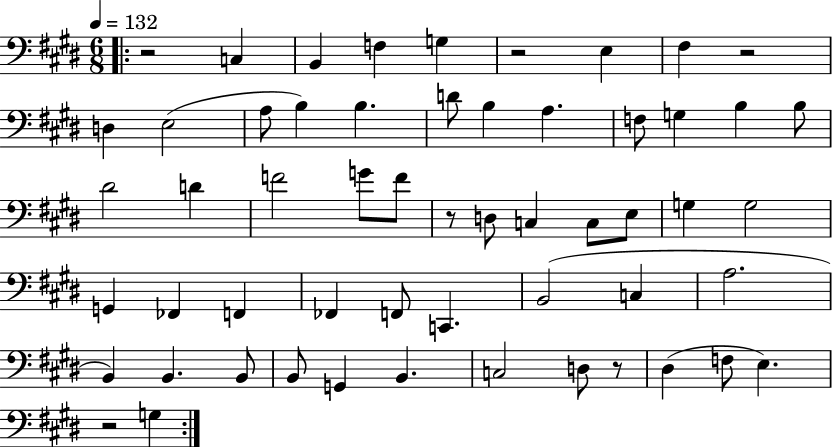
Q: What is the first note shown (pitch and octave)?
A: C3